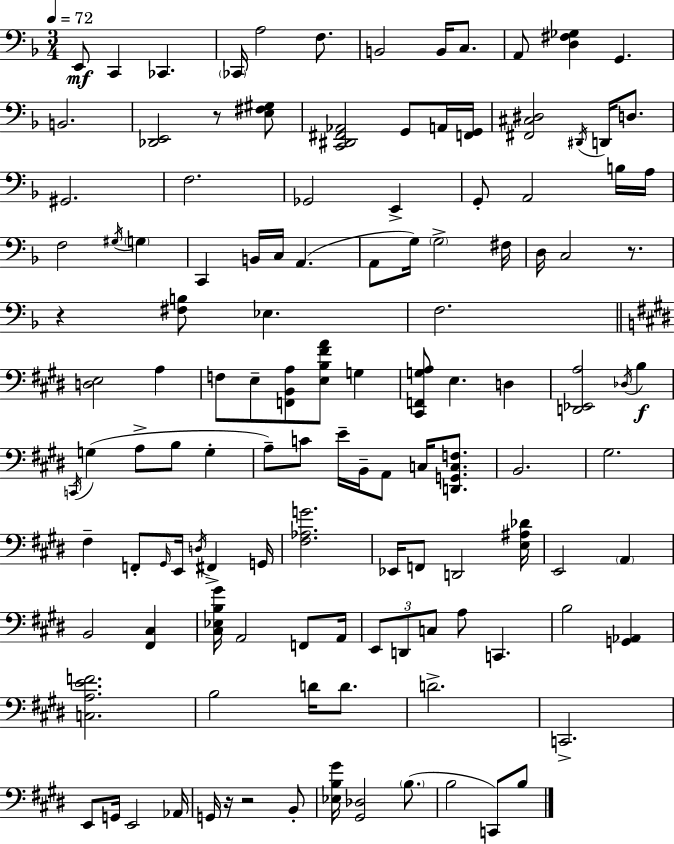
E2/e C2/q Cb2/q. Cb2/s A3/h F3/e. B2/h B2/s C3/e. A2/e [D3,F#3,Gb3]/q G2/q. B2/h. [Db2,E2]/h R/e [E3,F#3,G#3]/e [C2,D#2,F#2,Ab2]/h G2/e A2/s [F2,G2]/s [F#2,C#3,D#3]/h {D#2/s} D2/s D3/e. G#2/h. F3/h. Gb2/h E2/q G2/e A2/h B3/s A3/s F3/h {G#3/s} G3/q C2/q B2/s C3/s A2/q. A2/e G3/s G3/h F#3/s D3/s C3/h R/e. R/q [F#3,B3]/e Eb3/q. F3/h. [D3,E3]/h A3/q F3/e E3/e [F2,B2,A3]/e [E3,B3,F#4,A4]/e G3/q [C#2,F2,G3,A3]/e E3/q. D3/q [D2,Eb2,A3]/h {Db3/s} B3/q {C2/s} G3/q A3/e B3/e G3/q A3/e C4/e E4/s B2/s A2/e C3/s [D2,G2,C3,F3]/e. B2/h. G#3/h. F#3/q F2/e {G#2/s} E2/s {D3/s} F#2/q G2/s [F#3,Ab3,G4]/h. Eb2/s F2/e D2/h [E3,A#3,Db4]/s E2/h A2/q B2/h [F#2,C#3]/q [C#3,Eb3,B3,G#4]/s A2/h F2/e A2/s 3(E2/e D2/e C3/e) A3/e C2/q. B3/h [G2,Ab2]/q [C3,A3,E4,F4]/h. B3/h D4/s D4/e. D4/h. C2/h. E2/e G2/s E2/h Ab2/s G2/s R/s R/h B2/e [Eb3,B3,G#4]/s [G#2,Db3]/h B3/e. B3/h C2/e B3/e